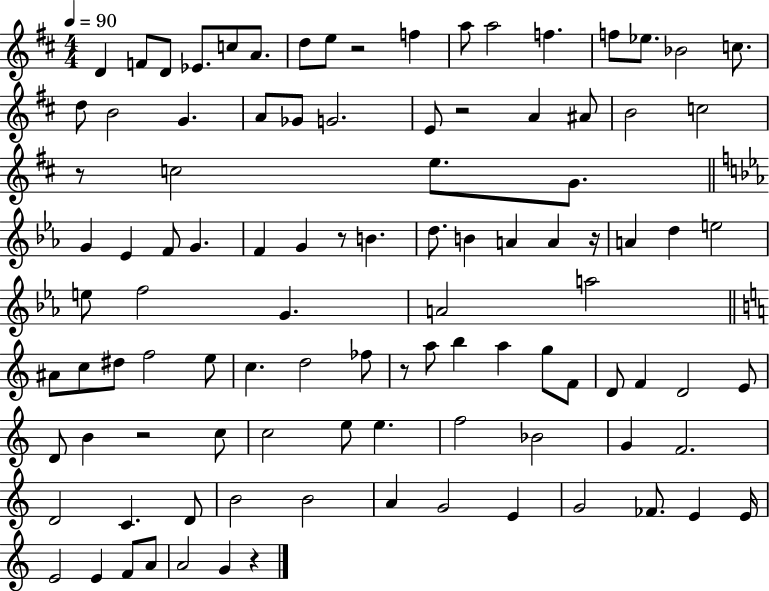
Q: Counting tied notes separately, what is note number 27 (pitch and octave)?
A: C5